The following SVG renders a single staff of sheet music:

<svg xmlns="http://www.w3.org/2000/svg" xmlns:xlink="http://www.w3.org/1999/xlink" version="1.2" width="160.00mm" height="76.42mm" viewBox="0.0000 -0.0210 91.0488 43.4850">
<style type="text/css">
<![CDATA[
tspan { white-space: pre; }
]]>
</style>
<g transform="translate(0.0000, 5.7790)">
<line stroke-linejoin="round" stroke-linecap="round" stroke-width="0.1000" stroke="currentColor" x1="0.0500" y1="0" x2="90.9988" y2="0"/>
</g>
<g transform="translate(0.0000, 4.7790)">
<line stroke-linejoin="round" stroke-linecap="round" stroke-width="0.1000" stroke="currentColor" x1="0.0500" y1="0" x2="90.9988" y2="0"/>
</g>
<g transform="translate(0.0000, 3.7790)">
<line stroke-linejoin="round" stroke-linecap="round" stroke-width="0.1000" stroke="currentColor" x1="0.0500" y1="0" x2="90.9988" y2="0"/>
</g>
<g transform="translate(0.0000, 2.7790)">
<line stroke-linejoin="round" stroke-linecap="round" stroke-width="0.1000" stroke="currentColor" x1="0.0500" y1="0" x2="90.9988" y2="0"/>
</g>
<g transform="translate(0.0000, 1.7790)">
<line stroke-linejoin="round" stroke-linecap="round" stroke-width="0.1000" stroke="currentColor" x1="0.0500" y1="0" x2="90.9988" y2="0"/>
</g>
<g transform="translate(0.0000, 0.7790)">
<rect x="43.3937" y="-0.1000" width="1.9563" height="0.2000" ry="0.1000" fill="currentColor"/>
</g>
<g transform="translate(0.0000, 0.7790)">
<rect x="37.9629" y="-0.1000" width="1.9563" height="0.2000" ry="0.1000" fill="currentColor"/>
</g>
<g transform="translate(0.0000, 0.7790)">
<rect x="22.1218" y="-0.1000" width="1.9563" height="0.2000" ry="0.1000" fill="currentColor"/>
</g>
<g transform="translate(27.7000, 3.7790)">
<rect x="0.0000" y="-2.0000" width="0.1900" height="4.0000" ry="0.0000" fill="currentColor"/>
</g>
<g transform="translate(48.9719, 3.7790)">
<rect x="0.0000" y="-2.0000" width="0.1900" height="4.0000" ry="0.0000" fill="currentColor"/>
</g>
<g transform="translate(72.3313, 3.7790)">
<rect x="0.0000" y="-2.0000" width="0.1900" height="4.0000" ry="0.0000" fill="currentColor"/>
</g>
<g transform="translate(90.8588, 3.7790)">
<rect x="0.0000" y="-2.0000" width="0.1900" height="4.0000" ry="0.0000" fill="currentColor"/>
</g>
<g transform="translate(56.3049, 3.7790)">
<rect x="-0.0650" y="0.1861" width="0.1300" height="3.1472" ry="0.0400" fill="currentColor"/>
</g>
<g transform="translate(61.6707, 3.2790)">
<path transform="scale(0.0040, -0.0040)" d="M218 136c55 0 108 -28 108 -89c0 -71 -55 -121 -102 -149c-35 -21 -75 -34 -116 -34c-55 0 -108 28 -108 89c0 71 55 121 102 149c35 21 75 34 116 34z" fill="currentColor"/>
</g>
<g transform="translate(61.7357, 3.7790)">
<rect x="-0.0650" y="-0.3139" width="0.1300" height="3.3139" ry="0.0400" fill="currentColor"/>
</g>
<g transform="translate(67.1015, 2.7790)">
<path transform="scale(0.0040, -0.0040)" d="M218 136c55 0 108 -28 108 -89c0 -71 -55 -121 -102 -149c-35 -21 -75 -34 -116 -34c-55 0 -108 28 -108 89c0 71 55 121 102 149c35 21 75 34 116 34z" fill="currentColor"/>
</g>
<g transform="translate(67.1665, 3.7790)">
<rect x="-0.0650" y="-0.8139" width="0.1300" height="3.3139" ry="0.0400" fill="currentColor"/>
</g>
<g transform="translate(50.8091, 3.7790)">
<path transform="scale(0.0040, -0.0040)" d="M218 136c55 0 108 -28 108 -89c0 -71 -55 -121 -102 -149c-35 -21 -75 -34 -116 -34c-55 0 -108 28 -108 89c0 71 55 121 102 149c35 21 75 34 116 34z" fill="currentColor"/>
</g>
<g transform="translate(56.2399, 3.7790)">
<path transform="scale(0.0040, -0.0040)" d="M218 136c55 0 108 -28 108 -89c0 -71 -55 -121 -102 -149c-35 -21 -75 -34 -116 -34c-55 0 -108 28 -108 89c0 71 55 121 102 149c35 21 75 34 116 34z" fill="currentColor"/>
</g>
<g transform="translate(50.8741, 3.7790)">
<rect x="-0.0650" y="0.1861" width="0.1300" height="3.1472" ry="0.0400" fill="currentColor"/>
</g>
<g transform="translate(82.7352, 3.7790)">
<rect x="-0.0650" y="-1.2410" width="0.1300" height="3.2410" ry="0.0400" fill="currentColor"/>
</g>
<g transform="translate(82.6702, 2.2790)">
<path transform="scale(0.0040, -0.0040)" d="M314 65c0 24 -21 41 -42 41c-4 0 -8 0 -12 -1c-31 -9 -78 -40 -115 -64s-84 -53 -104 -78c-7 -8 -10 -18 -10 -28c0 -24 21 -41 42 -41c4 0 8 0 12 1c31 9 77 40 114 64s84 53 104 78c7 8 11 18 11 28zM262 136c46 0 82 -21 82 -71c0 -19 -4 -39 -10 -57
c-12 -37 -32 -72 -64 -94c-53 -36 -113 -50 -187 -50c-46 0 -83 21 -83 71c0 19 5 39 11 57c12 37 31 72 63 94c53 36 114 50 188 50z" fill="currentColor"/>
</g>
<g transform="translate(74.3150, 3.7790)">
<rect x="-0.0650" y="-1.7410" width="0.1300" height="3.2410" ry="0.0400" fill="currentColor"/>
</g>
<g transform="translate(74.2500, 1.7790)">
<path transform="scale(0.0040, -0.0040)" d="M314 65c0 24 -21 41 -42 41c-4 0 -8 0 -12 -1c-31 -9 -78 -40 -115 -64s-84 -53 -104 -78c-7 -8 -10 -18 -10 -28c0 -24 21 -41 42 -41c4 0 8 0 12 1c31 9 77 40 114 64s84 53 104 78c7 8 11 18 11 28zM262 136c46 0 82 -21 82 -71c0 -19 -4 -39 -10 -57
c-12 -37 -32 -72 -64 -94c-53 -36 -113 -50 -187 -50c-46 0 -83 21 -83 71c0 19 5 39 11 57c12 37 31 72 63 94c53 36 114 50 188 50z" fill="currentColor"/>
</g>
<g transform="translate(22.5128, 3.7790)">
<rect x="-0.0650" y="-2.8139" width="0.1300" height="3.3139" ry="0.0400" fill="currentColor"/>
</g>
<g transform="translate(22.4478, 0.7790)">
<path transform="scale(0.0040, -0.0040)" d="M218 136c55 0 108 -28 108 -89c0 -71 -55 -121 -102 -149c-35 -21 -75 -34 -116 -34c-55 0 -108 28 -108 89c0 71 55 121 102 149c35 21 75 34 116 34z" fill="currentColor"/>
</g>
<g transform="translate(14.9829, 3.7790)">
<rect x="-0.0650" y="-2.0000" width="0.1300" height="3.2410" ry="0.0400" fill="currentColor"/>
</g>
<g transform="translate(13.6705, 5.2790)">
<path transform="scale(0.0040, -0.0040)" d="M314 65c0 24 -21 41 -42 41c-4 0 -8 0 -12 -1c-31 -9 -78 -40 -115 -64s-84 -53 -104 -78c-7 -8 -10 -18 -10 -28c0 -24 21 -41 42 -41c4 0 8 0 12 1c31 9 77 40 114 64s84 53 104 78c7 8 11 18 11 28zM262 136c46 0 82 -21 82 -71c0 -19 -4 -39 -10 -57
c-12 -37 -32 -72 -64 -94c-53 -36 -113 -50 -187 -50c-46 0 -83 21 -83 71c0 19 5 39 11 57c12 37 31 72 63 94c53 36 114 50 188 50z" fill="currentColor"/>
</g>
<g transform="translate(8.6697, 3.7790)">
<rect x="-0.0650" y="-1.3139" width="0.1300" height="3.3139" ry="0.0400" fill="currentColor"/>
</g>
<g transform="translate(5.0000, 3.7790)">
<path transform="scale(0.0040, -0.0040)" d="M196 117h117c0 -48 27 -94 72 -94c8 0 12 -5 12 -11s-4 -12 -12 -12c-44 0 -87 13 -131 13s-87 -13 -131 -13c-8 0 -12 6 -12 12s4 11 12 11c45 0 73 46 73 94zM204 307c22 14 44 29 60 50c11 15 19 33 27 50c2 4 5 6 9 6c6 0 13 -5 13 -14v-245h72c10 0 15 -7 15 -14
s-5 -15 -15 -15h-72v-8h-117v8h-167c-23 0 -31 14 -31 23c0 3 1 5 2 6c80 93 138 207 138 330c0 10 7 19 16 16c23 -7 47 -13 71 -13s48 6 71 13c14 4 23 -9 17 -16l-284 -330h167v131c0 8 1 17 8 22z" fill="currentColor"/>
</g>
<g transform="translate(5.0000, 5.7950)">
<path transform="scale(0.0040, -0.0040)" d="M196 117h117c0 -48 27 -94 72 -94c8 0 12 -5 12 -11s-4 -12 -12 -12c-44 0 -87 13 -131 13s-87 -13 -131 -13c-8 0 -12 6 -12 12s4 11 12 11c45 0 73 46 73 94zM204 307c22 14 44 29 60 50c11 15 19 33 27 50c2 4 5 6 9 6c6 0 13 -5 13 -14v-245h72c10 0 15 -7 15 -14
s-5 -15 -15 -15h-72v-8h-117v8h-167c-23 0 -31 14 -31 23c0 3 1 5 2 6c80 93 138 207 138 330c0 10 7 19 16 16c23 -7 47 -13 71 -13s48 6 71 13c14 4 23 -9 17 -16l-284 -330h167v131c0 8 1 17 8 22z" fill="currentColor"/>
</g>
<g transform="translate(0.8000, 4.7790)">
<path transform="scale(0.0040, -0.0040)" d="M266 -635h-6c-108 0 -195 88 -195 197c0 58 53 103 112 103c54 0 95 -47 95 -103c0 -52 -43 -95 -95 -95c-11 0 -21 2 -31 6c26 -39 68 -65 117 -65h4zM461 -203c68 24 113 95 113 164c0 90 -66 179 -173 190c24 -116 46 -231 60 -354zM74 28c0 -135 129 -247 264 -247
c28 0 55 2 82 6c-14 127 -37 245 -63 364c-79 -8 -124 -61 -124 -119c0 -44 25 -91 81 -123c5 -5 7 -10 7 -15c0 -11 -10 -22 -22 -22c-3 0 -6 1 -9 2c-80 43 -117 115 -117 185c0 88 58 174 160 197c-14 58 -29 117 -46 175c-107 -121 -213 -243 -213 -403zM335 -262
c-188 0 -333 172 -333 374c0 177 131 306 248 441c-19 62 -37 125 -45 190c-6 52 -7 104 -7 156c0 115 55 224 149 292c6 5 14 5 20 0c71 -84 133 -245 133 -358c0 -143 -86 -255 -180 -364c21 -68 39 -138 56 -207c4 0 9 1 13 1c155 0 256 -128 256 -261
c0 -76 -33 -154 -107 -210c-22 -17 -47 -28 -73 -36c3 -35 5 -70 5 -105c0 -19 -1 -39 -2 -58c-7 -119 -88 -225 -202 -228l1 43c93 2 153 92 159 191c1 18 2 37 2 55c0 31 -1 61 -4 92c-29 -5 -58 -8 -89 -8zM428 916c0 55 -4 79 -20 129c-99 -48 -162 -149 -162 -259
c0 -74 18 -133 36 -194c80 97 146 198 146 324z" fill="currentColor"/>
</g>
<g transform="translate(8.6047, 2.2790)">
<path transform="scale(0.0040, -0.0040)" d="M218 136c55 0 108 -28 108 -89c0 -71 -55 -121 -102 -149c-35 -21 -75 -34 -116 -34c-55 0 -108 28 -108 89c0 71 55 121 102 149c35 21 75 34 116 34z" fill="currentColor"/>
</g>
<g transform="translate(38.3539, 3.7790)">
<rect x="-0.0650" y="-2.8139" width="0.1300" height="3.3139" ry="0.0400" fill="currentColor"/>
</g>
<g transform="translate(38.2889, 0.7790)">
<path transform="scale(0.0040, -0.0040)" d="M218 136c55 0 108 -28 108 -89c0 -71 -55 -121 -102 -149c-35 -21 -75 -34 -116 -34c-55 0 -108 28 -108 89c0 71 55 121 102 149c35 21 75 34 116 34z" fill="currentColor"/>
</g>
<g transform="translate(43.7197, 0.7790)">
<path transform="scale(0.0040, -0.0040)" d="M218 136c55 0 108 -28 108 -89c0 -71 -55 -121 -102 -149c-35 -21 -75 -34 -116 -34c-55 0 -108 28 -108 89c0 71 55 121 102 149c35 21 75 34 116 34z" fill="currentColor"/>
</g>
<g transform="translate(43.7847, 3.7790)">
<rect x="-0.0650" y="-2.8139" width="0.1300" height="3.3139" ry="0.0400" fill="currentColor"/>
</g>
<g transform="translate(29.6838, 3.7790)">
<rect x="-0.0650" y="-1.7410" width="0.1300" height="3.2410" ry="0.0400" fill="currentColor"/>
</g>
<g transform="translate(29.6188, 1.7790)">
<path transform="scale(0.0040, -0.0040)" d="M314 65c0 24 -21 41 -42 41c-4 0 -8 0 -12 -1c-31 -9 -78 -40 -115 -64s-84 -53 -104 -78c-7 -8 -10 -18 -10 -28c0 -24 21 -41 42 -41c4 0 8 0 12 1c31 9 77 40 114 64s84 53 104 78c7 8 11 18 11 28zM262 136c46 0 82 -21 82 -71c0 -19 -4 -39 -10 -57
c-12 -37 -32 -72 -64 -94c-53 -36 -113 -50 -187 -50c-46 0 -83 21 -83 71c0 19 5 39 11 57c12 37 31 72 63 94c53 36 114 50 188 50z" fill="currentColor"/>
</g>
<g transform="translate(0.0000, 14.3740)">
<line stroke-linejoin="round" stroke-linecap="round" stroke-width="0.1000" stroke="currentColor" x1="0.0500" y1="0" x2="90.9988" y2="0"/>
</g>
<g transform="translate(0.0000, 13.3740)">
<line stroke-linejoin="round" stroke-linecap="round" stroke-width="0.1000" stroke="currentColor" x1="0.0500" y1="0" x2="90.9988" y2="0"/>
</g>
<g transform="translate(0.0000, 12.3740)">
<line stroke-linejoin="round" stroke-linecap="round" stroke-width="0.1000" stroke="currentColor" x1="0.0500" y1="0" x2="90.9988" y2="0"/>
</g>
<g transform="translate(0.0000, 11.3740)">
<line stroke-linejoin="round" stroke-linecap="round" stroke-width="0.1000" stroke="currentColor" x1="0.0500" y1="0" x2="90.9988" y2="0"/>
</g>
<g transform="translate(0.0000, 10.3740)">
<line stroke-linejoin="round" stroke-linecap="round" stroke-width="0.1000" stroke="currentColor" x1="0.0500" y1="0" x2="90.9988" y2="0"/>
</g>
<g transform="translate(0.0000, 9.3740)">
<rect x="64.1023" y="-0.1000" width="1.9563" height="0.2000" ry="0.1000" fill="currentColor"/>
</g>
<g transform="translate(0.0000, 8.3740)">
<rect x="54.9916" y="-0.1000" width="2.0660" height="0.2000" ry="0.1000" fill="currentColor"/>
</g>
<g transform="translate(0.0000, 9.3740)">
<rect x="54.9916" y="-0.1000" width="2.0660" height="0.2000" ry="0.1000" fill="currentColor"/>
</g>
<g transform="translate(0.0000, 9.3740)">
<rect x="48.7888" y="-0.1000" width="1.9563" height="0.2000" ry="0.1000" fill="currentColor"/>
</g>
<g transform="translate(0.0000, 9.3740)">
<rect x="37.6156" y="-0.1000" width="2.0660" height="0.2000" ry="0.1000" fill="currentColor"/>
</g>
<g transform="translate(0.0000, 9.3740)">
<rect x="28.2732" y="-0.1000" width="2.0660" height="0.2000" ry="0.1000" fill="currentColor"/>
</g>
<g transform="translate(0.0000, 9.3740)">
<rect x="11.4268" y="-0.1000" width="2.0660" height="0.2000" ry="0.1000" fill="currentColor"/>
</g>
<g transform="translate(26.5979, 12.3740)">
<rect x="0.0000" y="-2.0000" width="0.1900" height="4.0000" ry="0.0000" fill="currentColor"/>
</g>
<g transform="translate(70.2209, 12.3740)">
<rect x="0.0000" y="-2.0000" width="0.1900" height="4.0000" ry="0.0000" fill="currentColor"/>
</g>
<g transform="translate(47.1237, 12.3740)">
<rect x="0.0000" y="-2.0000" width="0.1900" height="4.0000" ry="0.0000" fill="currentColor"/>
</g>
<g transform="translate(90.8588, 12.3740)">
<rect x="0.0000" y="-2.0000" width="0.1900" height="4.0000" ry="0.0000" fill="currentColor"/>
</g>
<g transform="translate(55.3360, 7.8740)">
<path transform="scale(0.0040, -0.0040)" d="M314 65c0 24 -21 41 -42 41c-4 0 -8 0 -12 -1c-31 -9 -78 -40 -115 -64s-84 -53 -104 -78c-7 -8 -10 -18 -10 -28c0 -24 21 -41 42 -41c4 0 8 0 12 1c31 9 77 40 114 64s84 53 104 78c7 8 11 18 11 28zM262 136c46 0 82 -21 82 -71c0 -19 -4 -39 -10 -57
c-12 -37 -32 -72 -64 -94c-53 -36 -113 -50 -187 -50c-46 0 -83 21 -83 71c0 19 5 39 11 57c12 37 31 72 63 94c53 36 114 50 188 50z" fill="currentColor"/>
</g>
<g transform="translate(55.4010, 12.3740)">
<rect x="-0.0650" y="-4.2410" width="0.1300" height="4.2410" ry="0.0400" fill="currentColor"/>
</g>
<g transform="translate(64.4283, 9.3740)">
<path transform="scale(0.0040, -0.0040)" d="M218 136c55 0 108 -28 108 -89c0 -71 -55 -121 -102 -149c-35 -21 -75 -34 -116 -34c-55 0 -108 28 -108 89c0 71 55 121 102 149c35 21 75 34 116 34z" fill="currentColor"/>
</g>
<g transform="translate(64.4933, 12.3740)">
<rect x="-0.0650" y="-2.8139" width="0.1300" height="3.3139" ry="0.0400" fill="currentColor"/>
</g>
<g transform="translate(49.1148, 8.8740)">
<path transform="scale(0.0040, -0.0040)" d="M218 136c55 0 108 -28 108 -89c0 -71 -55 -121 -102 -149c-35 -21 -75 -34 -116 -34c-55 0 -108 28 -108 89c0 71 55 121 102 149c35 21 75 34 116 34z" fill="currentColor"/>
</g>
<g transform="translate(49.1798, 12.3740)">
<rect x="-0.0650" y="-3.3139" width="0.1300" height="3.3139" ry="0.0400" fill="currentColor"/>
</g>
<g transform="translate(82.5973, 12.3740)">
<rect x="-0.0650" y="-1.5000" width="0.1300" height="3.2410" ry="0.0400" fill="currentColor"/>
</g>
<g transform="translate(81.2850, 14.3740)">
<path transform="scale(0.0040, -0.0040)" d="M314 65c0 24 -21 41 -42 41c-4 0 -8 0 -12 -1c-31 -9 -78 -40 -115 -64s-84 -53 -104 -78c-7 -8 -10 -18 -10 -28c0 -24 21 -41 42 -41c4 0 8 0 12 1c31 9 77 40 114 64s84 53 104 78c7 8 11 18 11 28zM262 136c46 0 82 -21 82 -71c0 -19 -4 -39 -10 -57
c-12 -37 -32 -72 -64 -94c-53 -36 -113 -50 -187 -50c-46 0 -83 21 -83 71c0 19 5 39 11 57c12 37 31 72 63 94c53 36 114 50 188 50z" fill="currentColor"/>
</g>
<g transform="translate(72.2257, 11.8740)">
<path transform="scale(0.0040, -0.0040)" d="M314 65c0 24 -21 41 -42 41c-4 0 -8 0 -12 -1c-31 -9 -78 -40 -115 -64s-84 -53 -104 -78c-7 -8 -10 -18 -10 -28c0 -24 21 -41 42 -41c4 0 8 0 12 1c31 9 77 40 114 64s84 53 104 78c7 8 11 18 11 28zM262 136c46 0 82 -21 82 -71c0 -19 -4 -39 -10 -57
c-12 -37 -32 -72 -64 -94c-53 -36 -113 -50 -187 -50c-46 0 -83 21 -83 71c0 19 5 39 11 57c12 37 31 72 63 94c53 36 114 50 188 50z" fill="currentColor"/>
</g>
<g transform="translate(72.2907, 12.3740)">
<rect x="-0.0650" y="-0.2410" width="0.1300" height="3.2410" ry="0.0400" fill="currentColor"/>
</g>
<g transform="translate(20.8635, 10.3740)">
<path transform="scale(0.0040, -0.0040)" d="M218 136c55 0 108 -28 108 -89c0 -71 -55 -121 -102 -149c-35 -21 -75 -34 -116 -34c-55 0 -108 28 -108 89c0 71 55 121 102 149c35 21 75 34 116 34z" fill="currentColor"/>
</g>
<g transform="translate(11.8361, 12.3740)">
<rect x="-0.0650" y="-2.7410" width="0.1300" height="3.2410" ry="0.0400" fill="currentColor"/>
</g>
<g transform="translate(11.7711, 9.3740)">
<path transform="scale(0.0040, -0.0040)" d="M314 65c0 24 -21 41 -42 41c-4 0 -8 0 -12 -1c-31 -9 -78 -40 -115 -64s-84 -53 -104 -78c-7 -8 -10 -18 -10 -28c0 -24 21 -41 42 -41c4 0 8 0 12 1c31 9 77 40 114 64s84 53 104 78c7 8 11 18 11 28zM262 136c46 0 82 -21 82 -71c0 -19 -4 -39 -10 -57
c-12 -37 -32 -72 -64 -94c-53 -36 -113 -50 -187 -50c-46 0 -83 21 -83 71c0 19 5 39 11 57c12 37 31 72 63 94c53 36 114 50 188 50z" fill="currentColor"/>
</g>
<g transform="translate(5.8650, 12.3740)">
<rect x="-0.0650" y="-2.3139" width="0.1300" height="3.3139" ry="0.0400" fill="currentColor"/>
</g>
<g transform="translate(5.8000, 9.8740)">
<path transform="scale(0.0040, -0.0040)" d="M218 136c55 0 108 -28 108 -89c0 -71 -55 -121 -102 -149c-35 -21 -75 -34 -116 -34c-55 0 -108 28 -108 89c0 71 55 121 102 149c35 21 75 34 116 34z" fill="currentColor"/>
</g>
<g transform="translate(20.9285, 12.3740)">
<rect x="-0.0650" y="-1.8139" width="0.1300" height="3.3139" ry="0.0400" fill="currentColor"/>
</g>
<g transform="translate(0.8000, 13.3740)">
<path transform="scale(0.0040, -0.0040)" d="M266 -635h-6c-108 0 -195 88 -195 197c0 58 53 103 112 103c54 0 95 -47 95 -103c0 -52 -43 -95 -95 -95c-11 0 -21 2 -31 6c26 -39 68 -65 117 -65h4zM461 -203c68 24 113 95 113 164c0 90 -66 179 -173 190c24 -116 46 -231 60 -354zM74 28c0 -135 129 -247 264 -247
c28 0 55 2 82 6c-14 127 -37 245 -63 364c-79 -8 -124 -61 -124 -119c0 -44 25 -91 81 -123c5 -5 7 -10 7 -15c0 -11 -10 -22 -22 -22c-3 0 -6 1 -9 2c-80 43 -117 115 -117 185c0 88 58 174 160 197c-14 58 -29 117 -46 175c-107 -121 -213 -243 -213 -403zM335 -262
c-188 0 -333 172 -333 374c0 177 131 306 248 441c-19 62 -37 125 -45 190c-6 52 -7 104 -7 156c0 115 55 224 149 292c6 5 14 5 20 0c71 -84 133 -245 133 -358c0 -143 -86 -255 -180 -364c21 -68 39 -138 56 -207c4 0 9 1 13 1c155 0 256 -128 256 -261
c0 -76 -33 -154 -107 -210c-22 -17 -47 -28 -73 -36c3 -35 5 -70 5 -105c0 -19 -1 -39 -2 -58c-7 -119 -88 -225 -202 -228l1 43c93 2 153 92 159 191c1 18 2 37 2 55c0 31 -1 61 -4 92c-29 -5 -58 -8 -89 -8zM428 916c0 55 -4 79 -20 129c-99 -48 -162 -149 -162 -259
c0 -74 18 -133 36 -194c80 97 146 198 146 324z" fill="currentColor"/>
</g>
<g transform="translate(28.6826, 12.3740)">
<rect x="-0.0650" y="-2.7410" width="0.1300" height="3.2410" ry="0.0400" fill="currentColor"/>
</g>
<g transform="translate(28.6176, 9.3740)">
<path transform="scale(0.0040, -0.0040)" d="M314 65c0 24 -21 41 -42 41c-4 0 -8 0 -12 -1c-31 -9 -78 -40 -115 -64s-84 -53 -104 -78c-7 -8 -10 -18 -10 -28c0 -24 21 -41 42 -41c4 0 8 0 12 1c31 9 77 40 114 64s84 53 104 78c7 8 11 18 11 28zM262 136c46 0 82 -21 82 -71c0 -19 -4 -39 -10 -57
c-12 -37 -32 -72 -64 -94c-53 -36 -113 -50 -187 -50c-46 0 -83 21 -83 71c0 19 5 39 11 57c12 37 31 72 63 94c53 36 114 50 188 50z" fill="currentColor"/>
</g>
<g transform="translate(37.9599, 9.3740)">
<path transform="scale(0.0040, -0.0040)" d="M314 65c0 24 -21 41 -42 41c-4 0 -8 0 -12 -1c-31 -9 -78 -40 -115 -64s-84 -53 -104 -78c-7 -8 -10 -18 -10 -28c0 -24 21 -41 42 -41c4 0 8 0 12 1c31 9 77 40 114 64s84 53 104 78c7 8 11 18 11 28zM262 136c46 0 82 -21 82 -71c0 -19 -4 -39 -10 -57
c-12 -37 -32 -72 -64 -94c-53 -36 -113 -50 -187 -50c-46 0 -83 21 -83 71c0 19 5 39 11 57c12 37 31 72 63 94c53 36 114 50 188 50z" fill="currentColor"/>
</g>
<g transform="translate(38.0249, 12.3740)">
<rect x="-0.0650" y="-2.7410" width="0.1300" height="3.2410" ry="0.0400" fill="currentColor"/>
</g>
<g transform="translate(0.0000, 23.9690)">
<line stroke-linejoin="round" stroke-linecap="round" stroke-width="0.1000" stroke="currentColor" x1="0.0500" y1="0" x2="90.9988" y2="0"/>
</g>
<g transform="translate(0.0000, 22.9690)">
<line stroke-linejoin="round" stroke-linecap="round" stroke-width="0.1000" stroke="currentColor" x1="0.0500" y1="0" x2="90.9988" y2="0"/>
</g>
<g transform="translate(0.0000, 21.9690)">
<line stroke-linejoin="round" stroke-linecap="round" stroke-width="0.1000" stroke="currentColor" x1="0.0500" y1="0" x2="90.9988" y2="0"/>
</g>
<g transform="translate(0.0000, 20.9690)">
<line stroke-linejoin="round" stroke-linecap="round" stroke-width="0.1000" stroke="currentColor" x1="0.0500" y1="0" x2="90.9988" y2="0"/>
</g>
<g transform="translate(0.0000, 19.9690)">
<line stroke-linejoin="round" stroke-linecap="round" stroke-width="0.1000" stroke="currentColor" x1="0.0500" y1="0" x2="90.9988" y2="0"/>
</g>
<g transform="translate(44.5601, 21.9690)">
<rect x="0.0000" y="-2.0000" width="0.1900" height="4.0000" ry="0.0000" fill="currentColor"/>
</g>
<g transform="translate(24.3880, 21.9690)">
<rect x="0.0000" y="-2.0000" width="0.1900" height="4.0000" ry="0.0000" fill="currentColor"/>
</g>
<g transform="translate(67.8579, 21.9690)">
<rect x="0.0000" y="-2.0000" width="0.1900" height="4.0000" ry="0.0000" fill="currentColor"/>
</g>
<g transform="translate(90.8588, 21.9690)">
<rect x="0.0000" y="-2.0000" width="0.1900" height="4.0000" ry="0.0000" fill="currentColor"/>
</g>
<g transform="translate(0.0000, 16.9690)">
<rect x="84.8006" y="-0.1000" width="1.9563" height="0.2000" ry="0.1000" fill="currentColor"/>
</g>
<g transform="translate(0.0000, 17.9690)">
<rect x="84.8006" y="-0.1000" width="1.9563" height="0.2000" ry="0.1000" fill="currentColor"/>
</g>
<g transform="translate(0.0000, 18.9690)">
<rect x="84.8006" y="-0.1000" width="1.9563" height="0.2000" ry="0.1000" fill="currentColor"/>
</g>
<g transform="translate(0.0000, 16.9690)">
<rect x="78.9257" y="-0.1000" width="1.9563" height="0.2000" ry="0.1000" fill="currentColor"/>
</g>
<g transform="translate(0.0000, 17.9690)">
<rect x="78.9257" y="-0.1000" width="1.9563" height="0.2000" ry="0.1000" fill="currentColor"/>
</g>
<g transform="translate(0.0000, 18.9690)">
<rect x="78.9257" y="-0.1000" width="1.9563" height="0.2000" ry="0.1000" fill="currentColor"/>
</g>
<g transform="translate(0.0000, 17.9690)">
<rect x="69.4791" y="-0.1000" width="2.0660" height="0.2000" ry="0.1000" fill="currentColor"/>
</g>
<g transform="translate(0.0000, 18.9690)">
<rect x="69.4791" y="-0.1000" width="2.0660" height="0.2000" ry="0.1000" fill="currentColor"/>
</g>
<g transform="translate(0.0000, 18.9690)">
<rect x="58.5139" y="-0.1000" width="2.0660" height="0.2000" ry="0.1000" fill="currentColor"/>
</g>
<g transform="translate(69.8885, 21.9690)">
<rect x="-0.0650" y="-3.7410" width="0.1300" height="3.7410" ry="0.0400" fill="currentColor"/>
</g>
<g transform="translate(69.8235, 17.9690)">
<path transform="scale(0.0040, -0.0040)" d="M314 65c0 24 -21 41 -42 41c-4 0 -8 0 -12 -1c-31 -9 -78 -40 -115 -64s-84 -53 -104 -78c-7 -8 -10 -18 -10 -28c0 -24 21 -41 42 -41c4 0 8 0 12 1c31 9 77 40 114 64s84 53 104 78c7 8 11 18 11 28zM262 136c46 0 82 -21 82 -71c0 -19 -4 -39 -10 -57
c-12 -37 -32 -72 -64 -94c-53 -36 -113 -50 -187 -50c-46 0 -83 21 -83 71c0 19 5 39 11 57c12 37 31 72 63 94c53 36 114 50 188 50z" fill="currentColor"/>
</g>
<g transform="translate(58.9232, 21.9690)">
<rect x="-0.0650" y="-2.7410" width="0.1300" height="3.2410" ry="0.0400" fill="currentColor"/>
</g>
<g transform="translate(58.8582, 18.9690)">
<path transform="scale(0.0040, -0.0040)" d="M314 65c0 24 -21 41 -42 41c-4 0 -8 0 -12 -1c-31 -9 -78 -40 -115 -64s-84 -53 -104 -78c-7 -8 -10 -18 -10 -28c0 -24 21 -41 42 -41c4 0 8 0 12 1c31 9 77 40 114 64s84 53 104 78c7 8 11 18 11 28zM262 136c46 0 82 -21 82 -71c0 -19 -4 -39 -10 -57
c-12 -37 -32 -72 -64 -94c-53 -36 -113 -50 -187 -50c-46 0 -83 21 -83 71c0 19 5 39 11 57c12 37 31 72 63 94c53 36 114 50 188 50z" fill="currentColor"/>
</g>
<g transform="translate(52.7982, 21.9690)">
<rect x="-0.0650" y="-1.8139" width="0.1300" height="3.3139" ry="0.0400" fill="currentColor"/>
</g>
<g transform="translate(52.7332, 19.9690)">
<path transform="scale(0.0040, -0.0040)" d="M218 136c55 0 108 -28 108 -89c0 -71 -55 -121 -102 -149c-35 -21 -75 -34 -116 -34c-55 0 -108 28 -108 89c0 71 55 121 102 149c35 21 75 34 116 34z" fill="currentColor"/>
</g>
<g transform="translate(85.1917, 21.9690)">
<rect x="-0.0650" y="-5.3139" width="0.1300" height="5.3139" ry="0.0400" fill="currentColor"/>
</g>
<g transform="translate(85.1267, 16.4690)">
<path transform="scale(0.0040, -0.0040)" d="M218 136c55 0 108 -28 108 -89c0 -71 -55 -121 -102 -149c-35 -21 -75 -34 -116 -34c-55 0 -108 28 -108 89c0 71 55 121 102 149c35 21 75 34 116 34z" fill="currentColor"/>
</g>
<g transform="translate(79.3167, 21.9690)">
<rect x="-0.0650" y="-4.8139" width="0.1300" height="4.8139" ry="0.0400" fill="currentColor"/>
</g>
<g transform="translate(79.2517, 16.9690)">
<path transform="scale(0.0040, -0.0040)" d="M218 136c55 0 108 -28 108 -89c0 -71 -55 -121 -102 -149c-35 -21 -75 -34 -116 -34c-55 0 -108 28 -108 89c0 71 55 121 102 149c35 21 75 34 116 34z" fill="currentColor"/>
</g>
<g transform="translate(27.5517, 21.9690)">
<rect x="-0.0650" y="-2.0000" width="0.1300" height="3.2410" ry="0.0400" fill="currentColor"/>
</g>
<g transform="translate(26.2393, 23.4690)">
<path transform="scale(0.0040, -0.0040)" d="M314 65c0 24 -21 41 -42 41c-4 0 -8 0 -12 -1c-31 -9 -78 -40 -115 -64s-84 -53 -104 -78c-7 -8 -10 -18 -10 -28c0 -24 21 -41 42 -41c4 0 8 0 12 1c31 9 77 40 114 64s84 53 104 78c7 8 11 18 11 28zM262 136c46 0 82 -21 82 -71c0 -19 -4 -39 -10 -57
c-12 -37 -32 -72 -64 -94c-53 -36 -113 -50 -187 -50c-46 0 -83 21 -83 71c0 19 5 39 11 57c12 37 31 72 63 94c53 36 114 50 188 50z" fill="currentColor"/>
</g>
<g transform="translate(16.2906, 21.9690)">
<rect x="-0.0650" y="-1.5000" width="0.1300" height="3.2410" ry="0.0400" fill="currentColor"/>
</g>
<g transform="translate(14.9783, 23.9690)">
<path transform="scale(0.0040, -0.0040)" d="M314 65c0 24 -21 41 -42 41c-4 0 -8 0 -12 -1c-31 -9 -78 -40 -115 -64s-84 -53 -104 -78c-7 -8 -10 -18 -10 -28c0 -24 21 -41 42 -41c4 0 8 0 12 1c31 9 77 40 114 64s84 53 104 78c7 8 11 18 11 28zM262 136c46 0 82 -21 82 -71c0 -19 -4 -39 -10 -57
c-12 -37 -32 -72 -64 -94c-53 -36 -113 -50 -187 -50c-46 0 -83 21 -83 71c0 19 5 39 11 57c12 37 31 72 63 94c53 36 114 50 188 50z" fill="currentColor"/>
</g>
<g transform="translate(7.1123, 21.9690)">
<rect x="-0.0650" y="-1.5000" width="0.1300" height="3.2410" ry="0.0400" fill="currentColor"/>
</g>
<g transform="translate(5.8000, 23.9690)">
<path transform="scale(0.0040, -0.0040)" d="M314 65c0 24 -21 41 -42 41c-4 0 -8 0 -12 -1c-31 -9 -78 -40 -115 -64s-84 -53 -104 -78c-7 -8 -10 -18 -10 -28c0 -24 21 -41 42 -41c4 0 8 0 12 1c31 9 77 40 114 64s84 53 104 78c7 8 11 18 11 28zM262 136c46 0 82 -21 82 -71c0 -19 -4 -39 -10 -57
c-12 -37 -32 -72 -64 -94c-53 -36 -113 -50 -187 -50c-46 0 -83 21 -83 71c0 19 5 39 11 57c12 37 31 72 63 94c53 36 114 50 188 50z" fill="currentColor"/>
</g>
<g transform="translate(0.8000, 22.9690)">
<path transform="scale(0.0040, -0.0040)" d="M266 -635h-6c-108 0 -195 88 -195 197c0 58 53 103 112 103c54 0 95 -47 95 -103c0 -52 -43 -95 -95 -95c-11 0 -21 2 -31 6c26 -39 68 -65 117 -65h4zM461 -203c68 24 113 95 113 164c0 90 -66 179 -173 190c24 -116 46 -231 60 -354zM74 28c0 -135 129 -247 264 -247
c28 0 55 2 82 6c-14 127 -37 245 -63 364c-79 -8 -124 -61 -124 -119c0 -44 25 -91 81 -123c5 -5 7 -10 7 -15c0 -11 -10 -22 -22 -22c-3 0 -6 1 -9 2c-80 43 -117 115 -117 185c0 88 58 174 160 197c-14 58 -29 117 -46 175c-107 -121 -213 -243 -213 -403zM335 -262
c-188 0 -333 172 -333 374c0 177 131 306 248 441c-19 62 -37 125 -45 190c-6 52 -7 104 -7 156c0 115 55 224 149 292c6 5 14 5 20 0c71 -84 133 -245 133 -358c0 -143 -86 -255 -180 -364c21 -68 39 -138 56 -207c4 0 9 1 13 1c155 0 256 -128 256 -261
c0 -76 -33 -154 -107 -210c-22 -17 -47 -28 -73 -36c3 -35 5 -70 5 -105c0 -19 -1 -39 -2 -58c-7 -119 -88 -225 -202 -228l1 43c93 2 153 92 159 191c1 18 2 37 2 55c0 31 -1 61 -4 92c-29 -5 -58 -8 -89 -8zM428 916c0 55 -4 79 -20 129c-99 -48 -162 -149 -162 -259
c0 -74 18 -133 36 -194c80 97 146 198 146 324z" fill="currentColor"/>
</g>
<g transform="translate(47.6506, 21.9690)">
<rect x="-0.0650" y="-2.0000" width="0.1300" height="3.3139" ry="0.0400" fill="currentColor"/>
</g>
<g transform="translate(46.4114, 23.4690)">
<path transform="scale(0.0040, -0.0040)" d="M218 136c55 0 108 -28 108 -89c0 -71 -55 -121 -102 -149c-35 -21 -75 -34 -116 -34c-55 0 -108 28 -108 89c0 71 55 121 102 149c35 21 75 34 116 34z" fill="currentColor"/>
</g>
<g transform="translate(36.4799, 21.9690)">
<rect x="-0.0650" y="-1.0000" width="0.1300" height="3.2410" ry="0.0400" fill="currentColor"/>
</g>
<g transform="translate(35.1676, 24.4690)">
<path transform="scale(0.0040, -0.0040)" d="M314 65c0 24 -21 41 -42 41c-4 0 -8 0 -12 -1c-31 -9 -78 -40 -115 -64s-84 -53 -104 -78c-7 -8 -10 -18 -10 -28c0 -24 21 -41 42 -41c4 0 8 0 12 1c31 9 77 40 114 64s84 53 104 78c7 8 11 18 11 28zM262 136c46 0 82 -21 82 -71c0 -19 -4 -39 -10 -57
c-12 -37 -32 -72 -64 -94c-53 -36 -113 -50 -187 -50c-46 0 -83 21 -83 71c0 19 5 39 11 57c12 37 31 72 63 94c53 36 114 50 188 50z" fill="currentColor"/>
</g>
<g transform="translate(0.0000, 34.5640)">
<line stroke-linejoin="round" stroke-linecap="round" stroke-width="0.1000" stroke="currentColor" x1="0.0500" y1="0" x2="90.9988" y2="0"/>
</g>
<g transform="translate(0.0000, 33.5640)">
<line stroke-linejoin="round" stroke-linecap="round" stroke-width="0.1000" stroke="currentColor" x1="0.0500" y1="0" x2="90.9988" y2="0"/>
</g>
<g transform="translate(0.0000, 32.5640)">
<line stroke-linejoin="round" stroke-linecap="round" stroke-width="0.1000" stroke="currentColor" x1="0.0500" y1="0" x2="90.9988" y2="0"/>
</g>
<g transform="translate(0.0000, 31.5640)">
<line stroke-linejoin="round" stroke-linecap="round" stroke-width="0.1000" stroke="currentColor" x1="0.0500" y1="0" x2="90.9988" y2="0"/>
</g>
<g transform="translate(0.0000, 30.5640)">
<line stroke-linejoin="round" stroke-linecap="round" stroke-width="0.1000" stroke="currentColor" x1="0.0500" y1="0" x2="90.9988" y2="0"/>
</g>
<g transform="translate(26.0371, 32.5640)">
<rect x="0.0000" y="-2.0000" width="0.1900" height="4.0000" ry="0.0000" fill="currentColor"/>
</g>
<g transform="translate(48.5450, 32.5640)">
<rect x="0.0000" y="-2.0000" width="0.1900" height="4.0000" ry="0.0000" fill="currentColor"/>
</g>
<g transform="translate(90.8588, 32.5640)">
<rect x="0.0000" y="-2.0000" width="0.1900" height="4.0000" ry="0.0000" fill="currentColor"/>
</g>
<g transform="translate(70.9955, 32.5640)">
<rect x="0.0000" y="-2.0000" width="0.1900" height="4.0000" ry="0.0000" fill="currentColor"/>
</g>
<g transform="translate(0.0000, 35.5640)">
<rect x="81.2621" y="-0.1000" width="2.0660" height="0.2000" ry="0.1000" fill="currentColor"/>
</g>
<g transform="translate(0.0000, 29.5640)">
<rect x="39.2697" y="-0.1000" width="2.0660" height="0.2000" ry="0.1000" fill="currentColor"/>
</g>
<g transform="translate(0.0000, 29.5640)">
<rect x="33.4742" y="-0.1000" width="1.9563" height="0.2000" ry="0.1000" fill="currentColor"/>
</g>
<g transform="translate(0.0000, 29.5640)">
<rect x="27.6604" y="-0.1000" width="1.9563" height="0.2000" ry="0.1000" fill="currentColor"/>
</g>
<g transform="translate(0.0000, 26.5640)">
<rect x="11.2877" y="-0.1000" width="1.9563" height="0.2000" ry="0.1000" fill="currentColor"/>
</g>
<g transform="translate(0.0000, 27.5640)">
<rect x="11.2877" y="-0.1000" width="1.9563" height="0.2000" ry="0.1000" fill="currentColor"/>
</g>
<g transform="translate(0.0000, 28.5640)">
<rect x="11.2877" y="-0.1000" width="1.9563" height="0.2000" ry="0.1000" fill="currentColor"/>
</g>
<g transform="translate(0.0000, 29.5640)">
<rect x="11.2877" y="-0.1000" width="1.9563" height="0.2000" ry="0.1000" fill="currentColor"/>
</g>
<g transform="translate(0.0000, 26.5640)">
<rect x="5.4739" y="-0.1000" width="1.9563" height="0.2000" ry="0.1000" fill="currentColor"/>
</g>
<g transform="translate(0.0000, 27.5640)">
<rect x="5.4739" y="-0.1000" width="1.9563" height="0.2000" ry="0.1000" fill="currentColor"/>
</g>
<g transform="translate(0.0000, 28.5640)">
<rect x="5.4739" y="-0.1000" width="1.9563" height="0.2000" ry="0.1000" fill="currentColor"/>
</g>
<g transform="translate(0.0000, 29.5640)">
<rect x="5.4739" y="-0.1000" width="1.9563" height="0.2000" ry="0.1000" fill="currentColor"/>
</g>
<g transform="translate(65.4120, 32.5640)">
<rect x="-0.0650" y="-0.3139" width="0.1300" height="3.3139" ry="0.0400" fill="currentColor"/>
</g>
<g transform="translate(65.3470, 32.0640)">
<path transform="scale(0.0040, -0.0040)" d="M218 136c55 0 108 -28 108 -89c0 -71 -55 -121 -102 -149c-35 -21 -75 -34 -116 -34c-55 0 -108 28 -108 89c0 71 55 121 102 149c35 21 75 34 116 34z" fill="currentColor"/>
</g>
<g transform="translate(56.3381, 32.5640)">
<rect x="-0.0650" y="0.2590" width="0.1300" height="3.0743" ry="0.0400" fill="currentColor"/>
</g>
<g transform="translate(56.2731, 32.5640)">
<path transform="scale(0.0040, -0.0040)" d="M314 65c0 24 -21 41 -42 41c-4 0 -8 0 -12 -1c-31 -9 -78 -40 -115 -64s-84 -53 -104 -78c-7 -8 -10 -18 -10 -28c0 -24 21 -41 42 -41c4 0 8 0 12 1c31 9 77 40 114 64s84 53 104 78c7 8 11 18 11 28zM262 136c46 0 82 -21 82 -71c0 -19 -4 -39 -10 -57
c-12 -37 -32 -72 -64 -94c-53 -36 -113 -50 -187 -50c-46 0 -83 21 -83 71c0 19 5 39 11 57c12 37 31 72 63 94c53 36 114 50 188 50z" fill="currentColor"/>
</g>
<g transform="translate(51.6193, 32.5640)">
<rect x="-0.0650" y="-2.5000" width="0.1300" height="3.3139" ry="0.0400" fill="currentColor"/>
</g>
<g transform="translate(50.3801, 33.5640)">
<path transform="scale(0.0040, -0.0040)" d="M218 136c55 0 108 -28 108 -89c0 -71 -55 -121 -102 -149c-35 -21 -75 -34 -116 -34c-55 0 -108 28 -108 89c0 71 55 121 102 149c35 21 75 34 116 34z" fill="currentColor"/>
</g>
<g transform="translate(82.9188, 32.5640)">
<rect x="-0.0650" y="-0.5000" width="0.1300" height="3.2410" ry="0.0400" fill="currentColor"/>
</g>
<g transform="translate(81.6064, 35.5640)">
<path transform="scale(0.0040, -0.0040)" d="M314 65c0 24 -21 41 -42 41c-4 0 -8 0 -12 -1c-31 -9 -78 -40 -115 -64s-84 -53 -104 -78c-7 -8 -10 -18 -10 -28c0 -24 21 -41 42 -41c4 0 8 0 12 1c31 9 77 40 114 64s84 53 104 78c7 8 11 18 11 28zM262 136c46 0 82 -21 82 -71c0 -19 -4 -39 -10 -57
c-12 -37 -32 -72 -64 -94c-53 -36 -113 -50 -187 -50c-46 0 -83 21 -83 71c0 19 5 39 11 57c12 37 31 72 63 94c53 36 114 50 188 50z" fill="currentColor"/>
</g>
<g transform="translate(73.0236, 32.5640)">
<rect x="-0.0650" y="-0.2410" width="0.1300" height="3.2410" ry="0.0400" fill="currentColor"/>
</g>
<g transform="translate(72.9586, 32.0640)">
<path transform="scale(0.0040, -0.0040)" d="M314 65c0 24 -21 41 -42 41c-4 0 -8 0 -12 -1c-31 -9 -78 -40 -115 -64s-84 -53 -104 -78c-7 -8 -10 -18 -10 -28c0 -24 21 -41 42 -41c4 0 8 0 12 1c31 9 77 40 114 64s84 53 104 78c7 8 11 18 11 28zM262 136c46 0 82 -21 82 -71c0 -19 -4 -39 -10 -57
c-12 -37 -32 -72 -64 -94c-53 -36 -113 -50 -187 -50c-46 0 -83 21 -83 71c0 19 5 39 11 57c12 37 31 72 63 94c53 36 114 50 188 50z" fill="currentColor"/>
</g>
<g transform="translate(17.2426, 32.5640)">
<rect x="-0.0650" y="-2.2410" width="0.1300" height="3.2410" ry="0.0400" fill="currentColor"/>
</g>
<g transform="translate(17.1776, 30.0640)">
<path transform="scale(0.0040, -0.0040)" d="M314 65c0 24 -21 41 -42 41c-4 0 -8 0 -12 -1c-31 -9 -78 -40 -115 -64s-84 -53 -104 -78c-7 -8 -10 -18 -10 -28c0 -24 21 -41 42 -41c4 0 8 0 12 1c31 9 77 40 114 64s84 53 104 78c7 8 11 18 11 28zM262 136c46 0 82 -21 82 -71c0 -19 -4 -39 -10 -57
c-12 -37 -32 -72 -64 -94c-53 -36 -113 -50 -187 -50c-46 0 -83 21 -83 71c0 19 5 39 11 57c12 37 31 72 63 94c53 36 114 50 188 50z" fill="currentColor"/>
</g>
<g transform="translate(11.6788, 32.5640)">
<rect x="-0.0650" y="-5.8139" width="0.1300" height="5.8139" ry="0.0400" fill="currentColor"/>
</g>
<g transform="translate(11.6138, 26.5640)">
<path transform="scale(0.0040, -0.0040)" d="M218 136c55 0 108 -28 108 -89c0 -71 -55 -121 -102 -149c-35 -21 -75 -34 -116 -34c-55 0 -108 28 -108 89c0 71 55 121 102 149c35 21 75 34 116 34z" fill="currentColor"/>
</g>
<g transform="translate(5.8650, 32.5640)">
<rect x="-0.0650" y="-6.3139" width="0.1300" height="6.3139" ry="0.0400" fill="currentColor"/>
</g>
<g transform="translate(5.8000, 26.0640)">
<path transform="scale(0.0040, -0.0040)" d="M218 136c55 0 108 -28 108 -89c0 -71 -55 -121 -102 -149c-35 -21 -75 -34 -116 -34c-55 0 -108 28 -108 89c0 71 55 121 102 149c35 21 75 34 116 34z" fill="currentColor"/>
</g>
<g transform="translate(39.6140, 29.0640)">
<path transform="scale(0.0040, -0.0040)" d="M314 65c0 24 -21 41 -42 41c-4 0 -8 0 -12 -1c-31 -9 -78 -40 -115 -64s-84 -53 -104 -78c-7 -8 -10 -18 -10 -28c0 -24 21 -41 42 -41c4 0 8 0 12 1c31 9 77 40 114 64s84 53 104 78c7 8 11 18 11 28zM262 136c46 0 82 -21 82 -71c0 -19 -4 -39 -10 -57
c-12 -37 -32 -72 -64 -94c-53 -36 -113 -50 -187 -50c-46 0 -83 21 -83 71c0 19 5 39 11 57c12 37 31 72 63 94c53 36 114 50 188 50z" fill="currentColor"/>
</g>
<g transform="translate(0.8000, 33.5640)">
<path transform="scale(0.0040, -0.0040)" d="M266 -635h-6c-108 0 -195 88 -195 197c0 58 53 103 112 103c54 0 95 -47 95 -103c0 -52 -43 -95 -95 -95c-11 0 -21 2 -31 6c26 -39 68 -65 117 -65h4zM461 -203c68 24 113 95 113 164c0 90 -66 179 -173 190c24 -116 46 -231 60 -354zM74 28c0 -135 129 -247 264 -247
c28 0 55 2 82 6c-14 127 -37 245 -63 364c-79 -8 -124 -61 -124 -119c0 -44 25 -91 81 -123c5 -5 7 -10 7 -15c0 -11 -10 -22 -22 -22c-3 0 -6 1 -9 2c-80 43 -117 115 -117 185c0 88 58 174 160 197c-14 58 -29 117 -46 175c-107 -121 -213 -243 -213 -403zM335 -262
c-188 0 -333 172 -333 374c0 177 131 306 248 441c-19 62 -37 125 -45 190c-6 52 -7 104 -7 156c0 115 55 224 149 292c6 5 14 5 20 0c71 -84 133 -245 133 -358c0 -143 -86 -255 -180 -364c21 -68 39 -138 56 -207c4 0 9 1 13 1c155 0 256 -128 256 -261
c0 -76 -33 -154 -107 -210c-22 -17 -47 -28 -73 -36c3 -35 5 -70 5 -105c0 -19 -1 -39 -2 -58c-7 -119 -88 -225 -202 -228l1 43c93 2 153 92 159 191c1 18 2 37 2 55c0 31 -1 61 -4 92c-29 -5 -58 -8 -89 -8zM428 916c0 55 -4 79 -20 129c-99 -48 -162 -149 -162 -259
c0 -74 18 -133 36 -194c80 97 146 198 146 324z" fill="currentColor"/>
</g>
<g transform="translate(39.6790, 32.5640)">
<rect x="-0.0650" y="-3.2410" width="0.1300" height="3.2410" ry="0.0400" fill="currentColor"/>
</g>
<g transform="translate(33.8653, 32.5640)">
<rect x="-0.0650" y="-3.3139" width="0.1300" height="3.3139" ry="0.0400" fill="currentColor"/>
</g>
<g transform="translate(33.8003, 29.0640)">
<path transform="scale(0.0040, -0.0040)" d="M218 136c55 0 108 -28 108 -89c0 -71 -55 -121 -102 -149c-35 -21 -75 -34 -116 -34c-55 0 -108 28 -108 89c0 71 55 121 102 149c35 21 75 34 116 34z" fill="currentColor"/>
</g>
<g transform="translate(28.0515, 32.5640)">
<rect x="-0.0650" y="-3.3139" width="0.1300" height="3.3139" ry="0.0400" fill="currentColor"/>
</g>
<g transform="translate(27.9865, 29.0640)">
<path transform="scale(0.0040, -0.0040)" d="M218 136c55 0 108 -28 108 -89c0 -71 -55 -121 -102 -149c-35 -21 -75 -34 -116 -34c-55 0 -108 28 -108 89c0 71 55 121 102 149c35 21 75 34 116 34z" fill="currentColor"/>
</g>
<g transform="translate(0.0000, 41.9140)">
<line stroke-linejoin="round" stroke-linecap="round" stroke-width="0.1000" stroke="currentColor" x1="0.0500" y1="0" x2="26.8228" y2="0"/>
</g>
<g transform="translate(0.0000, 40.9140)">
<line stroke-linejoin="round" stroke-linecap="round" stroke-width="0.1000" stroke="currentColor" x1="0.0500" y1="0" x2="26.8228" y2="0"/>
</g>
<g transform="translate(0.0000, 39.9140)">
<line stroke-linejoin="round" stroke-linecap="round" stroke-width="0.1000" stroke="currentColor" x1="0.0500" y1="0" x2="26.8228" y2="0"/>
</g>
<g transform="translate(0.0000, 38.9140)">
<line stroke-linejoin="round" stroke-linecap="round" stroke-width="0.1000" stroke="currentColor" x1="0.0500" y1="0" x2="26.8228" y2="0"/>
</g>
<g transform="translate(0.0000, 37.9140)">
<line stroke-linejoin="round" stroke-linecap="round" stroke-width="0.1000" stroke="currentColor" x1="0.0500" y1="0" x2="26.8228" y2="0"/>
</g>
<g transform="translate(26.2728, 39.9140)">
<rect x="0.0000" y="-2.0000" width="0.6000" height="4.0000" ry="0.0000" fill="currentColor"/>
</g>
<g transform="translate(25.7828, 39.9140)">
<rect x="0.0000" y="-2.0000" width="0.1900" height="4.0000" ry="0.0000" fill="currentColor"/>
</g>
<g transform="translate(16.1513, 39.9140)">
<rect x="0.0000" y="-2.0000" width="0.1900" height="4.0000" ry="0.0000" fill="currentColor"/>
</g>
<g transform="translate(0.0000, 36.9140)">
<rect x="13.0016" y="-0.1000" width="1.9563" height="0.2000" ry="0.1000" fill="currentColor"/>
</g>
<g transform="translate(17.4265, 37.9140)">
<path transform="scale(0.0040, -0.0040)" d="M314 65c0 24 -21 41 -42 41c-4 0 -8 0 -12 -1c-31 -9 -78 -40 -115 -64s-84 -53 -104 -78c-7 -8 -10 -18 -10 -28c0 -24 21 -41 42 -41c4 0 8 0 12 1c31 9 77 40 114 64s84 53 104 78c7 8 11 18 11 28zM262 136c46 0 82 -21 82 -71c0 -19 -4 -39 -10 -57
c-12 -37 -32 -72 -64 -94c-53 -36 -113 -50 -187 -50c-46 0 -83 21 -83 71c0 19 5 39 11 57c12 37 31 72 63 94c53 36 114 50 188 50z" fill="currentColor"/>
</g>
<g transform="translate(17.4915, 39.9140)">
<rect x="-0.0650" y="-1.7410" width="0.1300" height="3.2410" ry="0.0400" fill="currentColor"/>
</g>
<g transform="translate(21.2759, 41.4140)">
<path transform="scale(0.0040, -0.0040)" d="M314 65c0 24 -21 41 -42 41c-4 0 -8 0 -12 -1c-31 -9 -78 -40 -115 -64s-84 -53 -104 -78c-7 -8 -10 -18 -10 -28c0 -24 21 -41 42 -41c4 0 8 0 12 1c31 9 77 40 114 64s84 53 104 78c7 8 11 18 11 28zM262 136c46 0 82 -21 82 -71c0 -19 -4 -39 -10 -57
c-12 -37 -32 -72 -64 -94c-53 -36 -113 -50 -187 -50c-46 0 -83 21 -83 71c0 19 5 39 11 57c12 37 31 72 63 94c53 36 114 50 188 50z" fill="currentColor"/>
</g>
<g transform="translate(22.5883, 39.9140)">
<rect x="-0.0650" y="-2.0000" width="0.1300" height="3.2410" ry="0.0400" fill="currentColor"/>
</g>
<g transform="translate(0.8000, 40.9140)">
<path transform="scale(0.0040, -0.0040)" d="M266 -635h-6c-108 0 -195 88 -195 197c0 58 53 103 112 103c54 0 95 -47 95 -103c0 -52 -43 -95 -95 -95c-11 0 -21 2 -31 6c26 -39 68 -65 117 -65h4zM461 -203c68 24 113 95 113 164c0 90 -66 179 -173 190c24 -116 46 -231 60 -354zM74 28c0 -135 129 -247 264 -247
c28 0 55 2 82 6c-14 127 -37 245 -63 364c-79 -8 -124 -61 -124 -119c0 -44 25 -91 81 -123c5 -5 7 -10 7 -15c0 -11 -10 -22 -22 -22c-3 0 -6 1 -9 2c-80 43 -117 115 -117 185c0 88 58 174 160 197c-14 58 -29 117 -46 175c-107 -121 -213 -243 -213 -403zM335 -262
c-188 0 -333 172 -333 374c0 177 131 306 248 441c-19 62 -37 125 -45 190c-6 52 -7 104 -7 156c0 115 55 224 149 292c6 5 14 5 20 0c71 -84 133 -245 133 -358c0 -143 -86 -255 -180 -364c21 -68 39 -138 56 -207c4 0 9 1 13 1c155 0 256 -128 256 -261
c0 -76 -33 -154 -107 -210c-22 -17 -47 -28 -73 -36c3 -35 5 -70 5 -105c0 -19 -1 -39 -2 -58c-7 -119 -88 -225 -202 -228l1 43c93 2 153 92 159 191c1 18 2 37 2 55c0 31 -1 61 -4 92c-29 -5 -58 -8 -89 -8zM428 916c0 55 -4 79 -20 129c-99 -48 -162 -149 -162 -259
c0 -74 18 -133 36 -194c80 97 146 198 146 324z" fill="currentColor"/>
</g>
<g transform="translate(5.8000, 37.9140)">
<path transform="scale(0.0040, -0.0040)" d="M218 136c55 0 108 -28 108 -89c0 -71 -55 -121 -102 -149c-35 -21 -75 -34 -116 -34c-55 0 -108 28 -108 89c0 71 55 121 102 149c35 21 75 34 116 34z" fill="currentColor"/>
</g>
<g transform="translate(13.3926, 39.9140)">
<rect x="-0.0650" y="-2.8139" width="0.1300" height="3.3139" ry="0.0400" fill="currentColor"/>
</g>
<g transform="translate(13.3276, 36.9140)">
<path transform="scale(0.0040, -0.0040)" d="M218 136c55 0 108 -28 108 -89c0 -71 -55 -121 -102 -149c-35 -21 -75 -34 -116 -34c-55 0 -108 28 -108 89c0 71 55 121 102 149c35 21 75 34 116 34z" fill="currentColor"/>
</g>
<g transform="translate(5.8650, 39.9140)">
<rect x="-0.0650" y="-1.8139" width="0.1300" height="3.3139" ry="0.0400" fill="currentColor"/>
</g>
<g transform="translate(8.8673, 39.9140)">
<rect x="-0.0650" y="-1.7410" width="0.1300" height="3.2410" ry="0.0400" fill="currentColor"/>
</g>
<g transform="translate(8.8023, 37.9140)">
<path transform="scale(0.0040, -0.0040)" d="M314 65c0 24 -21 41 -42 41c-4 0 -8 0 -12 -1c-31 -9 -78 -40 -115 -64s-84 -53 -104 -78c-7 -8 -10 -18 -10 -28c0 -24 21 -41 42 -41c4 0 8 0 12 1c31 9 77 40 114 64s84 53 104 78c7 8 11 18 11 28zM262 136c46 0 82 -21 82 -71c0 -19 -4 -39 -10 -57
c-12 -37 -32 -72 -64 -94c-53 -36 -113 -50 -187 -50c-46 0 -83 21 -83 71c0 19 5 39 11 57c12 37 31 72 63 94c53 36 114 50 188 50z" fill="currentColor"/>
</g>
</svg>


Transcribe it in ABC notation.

X:1
T:
M:4/4
L:1/8
K:C
e2 F4 a2 | f4 a2 a2 | B2 B2 c2 d2 | f4 e4 |
g2 a4 f2 | a4 a4 | b2 d'4 a2 | c4 E4 |
E4 E4 | F4 D4 | F2 f2 a4 | c'4 e'2 f'2 |
a'2 g'2 g4 | b2 b2 b4 | G2 B4 c2 | c4 C4 |
f2 f4 a2 | f4 F4 |]